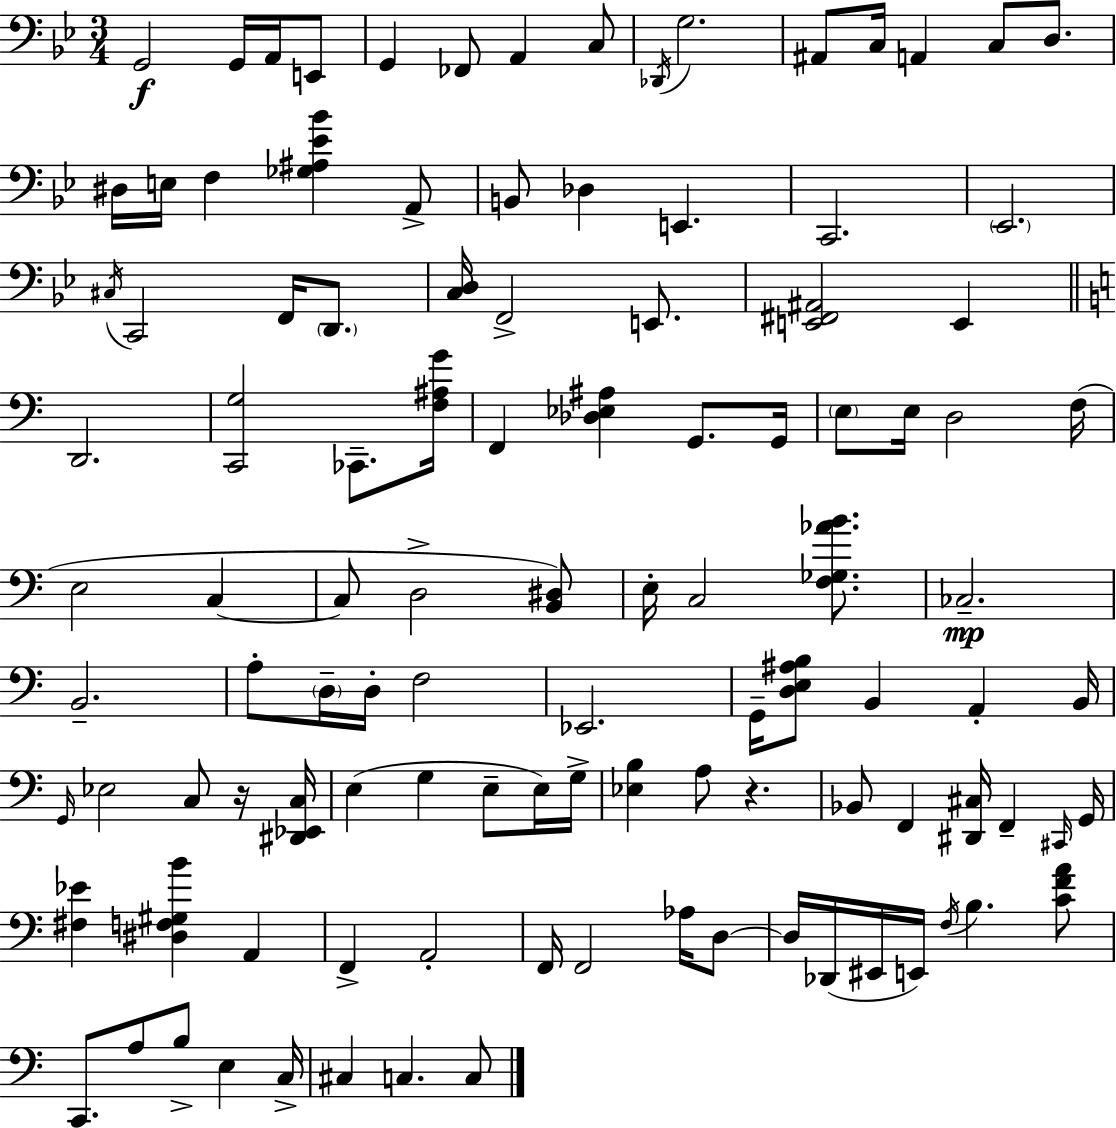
{
  \clef bass
  \numericTimeSignature
  \time 3/4
  \key g \minor
  g,2\f g,16 a,16 e,8 | g,4 fes,8 a,4 c8 | \acciaccatura { des,16 } g2. | ais,8 c16 a,4 c8 d8. | \break dis16 e16 f4 <ges ais ees' bes'>4 a,8-> | b,8 des4 e,4. | c,2. | \parenthesize ees,2. | \break \acciaccatura { cis16 } c,2 f,16 \parenthesize d,8. | <c d>16 f,2-> e,8. | <e, fis, ais,>2 e,4 | \bar "||" \break \key a \minor d,2. | <c, g>2 ces,8.-- <f ais g'>16 | f,4 <des ees ais>4 g,8. g,16 | \parenthesize e8 e16 d2 f16( | \break e2 c4~ | c8 d2-> <b, dis>8) | e16-. c2 <f ges aes' b'>8. | ces2.--\mp | \break b,2.-- | a8-. \parenthesize d16-- d16-. f2 | ees,2. | g,16-- <d e ais b>8 b,4 a,4-. b,16 | \break \grace { g,16 } ees2 c8 r16 <dis, ees, c>16 | e4( g4 e8-- e16) g16-> | <ees b>4 a8 r4. | bes,8 f,4 <dis, cis>16 f,4-- \grace { cis,16 } g,16 | \break <fis ees'>4 <dis f gis b'>4 a,4 | f,4-> a,2-. | f,16 f,2 aes16 d8~ | d16 des,16( eis,16 e,16) \acciaccatura { f16 } b4. <c' f' a'>8 | \break c,8. a8 b8-> e4 c16-> | cis4 c4. c8 | \bar "|."
}